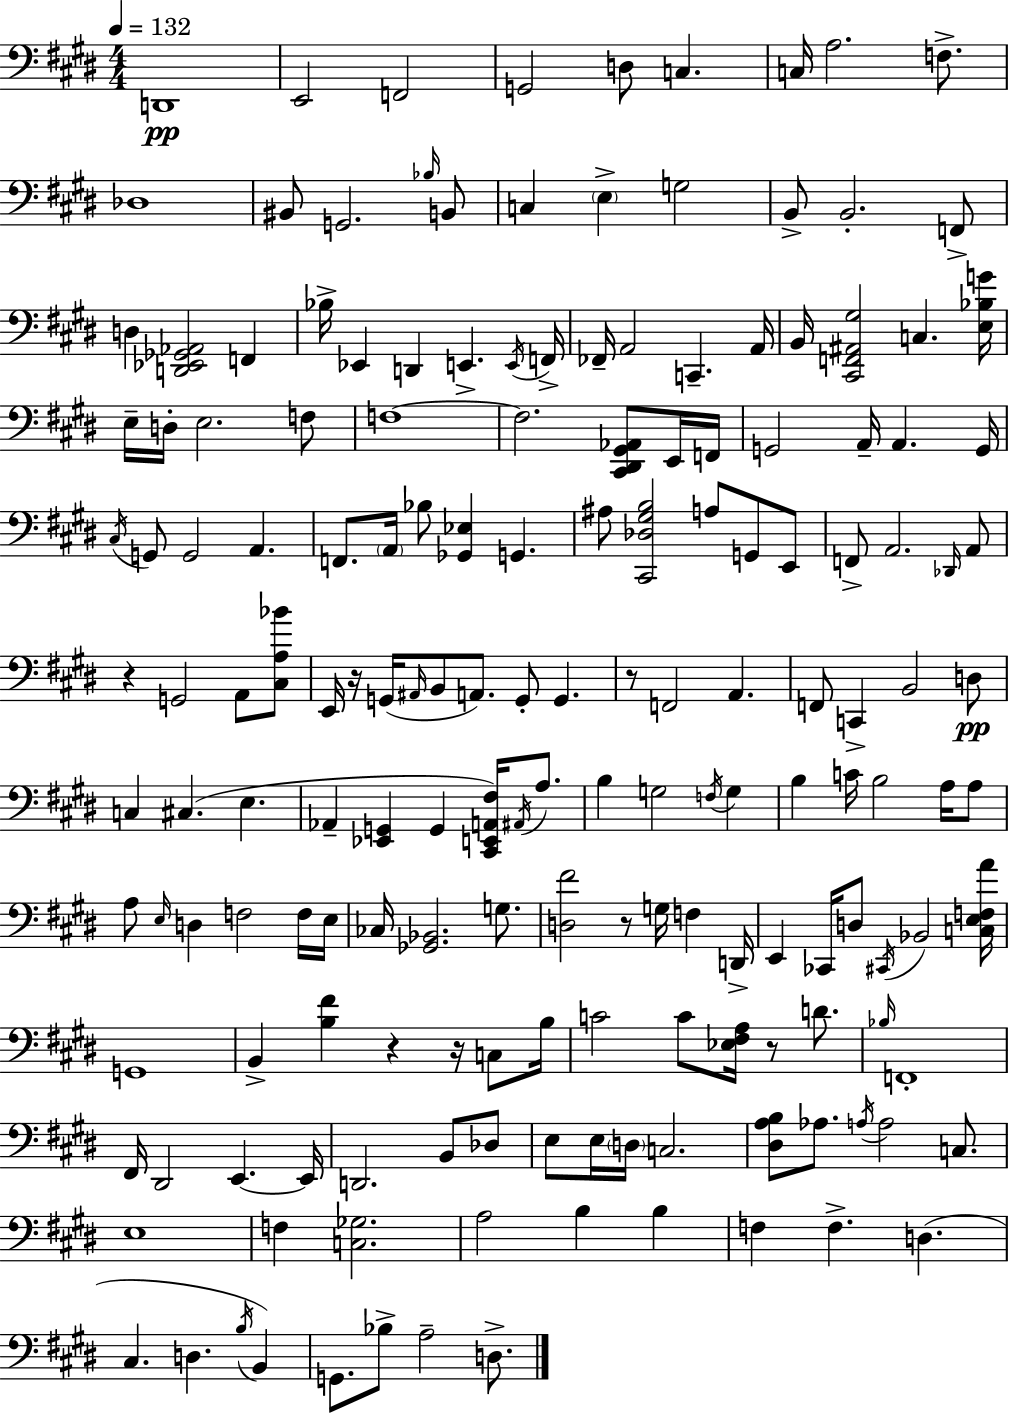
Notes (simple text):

D2/w E2/h F2/h G2/h D3/e C3/q. C3/s A3/h. F3/e. Db3/w B#2/e G2/h. {Bb3/s} B2/e C3/q E3/q G3/h B2/e B2/h. F2/e D3/q [D2,Eb2,Gb2,Ab2]/h F2/q Bb3/s Eb2/q D2/q E2/q. {E2/s} F2/s Fb2/s A2/h C2/q. A2/s B2/s [C#2,F2,A#2,G#3]/h C3/q. [E3,Bb3,G4]/s E3/s D3/s E3/h. F3/e F3/w F3/h. [C#2,D#2,G#2,Ab2]/e E2/s F2/s G2/h A2/s A2/q. G2/s {C#3/s} G2/e G2/h A2/q. F2/e. A2/s Bb3/e [Gb2,Eb3]/q G2/q. A#3/e [C#2,Db3,G#3,B3]/h A3/e G2/e E2/e F2/e A2/h. {Db2/s} A2/e R/q G2/h A2/e [C#3,A3,Bb4]/e E2/s R/s G2/s {A#2/s} B2/e A2/e. G2/e G2/q. R/e F2/h A2/q. F2/e C2/q B2/h D3/e C3/q C#3/q. E3/q. Ab2/q [Eb2,G2]/q G2/q [C#2,E2,A2,F#3]/s {A#2/s} A3/e. B3/q G3/h {F3/s} G3/q B3/q C4/s B3/h A3/s A3/e A3/e {E3/s} D3/q F3/h F3/s E3/s Cb3/s [Gb2,Bb2]/h. G3/e. [D3,F#4]/h R/e G3/s F3/q D2/s E2/q Cb2/s D3/e {C#2/s} Bb2/h [C3,E3,F3,A4]/s G2/w B2/q [B3,F#4]/q R/q R/s C3/e B3/s C4/h C4/e [Eb3,F#3,A3]/s R/e D4/e. {Bb3/s} F2/w F#2/s D#2/h E2/q. E2/s D2/h. B2/e Db3/e E3/e E3/s D3/s C3/h. [D#3,A3,B3]/e Ab3/e. {A3/s} A3/h C3/e. E3/w F3/q [C3,Gb3]/h. A3/h B3/q B3/q F3/q F3/q. D3/q. C#3/q. D3/q. {B3/s} B2/q G2/e. Bb3/e A3/h D3/e.